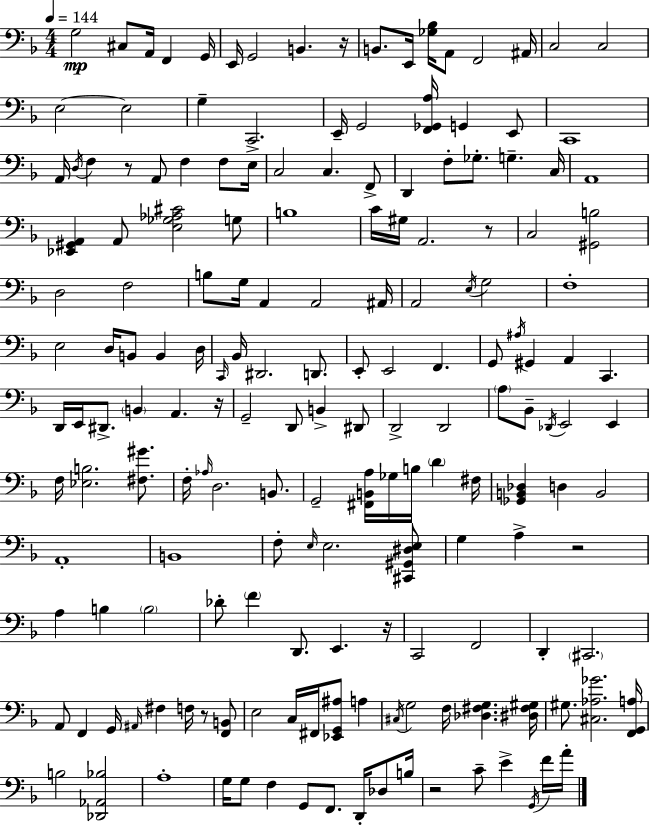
G3/h C#3/e A2/s F2/q G2/s E2/s G2/h B2/q. R/s B2/e. E2/s [Gb3,Bb3]/s A2/e F2/h A#2/s C3/h C3/h E3/h E3/h G3/q C2/h. E2/s G2/h [F2,Gb2,A3]/s G2/q E2/e C2/w A2/s {D3/s} F3/q R/e A2/e F3/q F3/e E3/s C3/h C3/q. F2/e D2/q F3/e Gb3/e. G3/q. C3/s A2/w [Eb2,G#2,A2]/q A2/e [E3,Gb3,Ab3,C#4]/h G3/e B3/w C4/s G#3/s A2/h. R/e C3/h [G#2,B3]/h D3/h F3/h B3/e G3/s A2/q A2/h A#2/s A2/h {E3/s} G3/h F3/w E3/h D3/s B2/e B2/q D3/s {C2/s} Bb2/s D#2/h. D2/e. E2/e E2/h F2/q. G2/e {A#3/s} G#2/q A2/q C2/q. D2/s E2/s D#2/e. B2/q A2/q. R/s G2/h D2/e B2/q D#2/e D2/h D2/h A3/e Bb2/e {Db2/s} E2/h E2/q F3/s [Eb3,B3]/h. [F#3,G#4]/e. F3/s {Ab3/s} D3/h. B2/e. G2/h [F#2,B2,A3]/s Gb3/s B3/s D4/q F#3/s [Gb2,B2,Db3]/q D3/q B2/h A2/w B2/w F3/e {E3/s} E3/h. [C#2,G#2,D#3,E3]/e G3/q A3/q R/h A3/q B3/q B3/h Db4/e F4/q D2/e. E2/q. R/s C2/h F2/h D2/q C#2/h. A2/e F2/q G2/s {A#2/s} F#3/q F3/s R/e [F2,B2]/e E3/h C3/s F#2/s [Eb2,G2,A#3]/e A3/q {C#3/s} G3/h F3/s [Db3,F#3,G3]/q. [D#3,F#3,G#3]/s G#3/e. [C#3,Ab3,Gb4]/h. [F2,G2,A3]/s B3/h [Db2,Ab2,Bb3]/h A3/w G3/s G3/e F3/q G2/e F2/e. D2/s Db3/e B3/s R/h C4/e E4/q {G2/s} F4/s A4/s